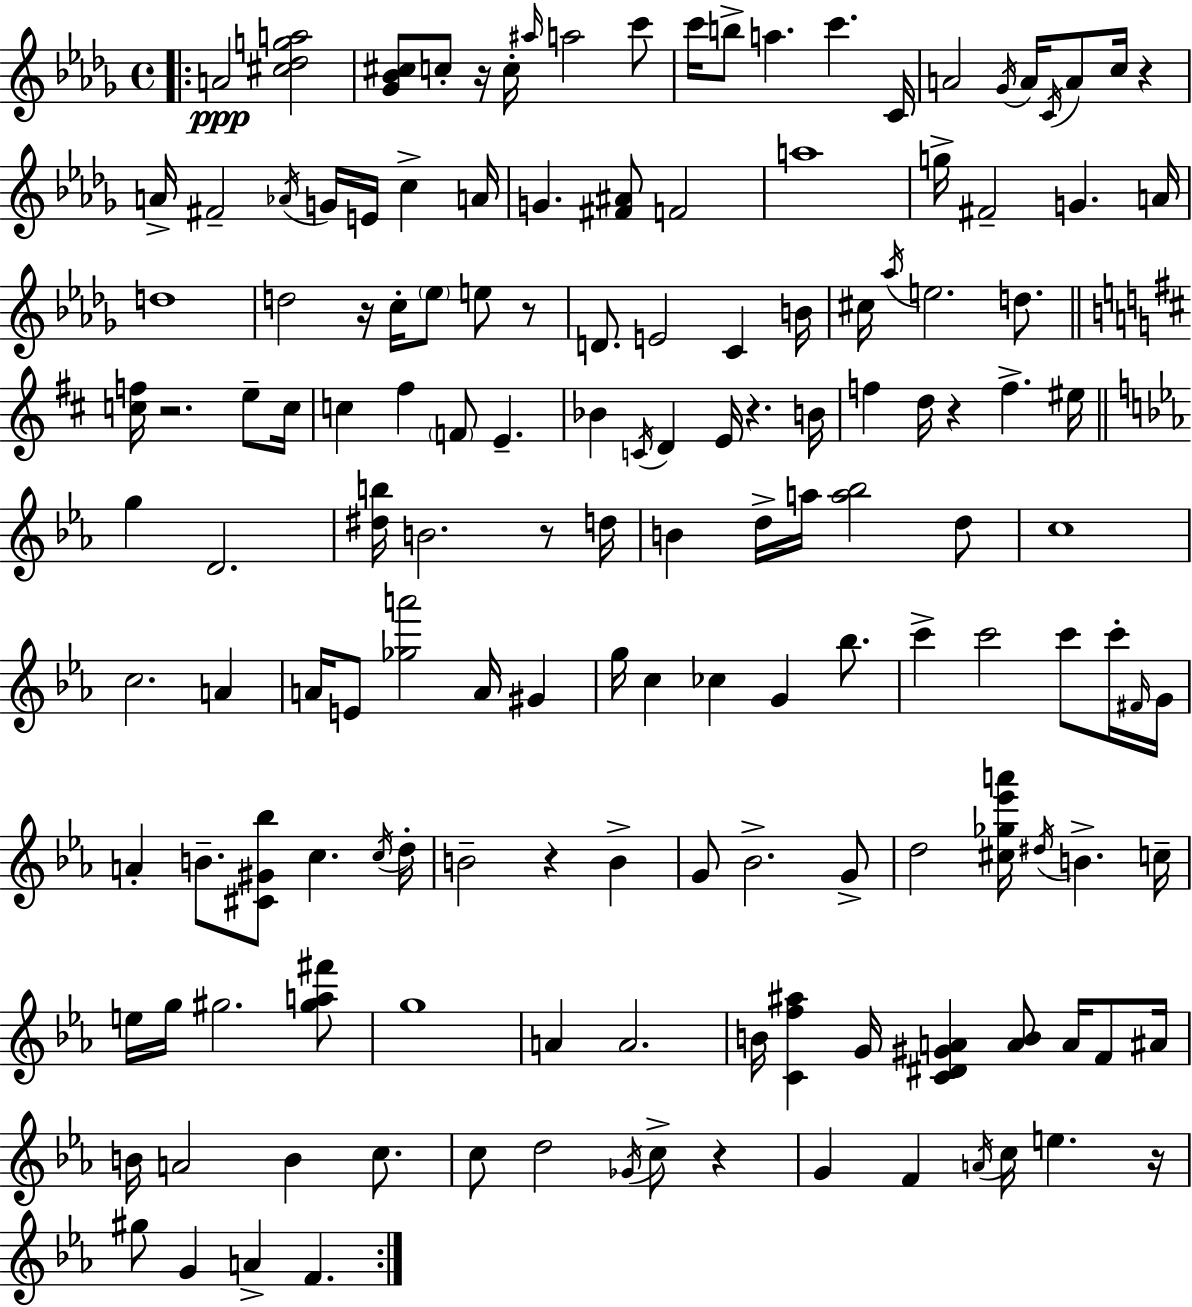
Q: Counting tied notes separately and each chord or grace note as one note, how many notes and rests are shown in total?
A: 151